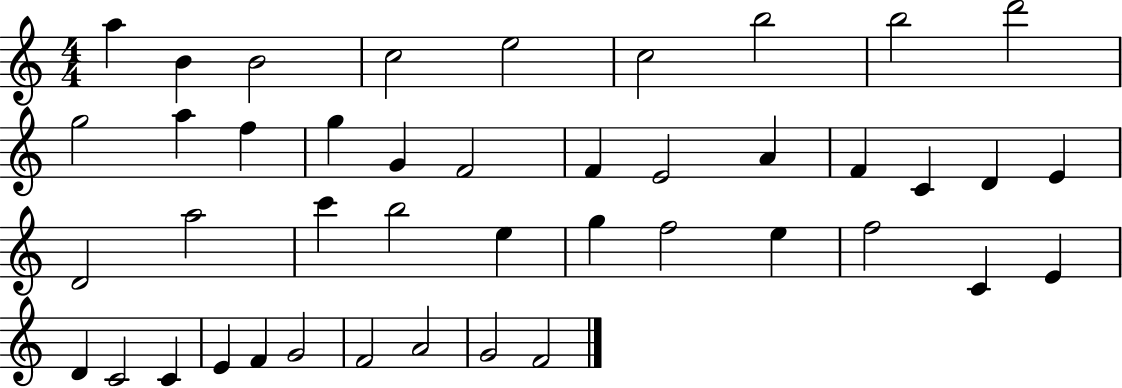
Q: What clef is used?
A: treble